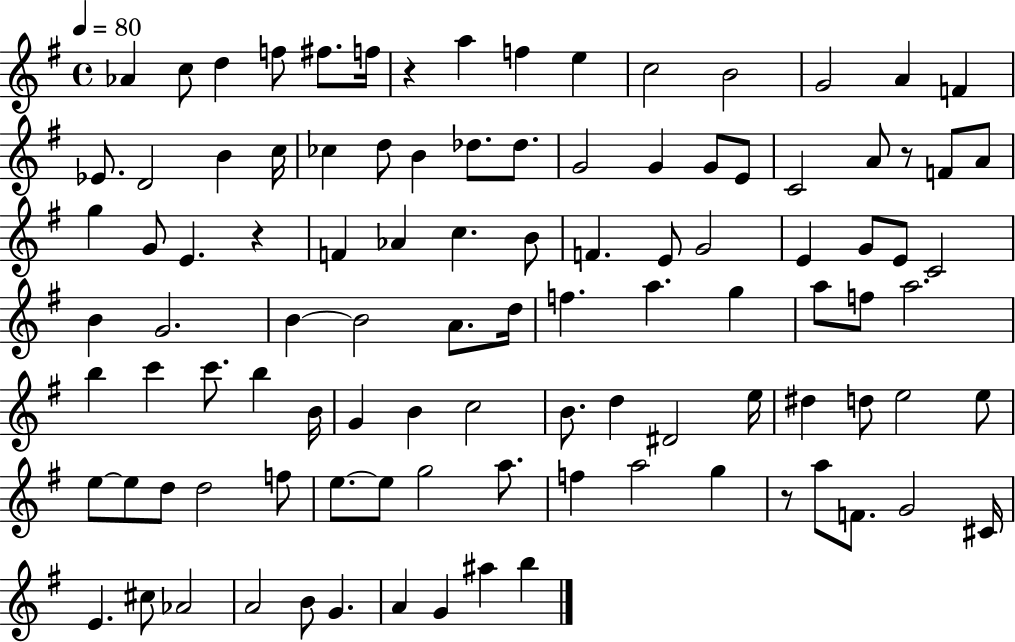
{
  \clef treble
  \time 4/4
  \defaultTimeSignature
  \key g \major
  \tempo 4 = 80
  aes'4 c''8 d''4 f''8 fis''8. f''16 | r4 a''4 f''4 e''4 | c''2 b'2 | g'2 a'4 f'4 | \break ees'8. d'2 b'4 c''16 | ces''4 d''8 b'4 des''8. des''8. | g'2 g'4 g'8 e'8 | c'2 a'8 r8 f'8 a'8 | \break g''4 g'8 e'4. r4 | f'4 aes'4 c''4. b'8 | f'4. e'8 g'2 | e'4 g'8 e'8 c'2 | \break b'4 g'2. | b'4~ b'2 a'8. d''16 | f''4. a''4. g''4 | a''8 f''8 a''2. | \break b''4 c'''4 c'''8. b''4 b'16 | g'4 b'4 c''2 | b'8. d''4 dis'2 e''16 | dis''4 d''8 e''2 e''8 | \break e''8~ e''8 d''8 d''2 f''8 | e''8.~ e''8 g''2 a''8. | f''4 a''2 g''4 | r8 a''8 f'8. g'2 cis'16 | \break e'4. cis''8 aes'2 | a'2 b'8 g'4. | a'4 g'4 ais''4 b''4 | \bar "|."
}